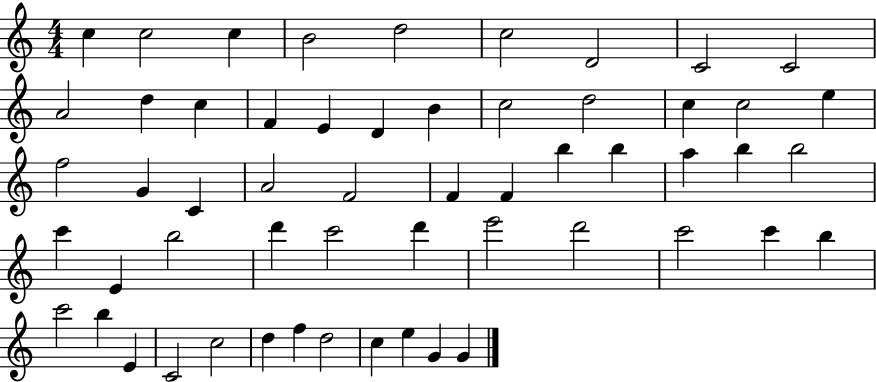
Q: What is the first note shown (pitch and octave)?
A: C5